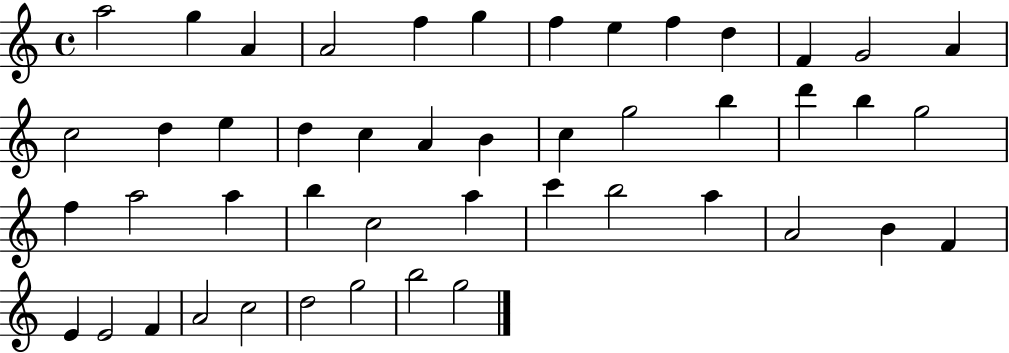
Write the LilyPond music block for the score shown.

{
  \clef treble
  \time 4/4
  \defaultTimeSignature
  \key c \major
  a''2 g''4 a'4 | a'2 f''4 g''4 | f''4 e''4 f''4 d''4 | f'4 g'2 a'4 | \break c''2 d''4 e''4 | d''4 c''4 a'4 b'4 | c''4 g''2 b''4 | d'''4 b''4 g''2 | \break f''4 a''2 a''4 | b''4 c''2 a''4 | c'''4 b''2 a''4 | a'2 b'4 f'4 | \break e'4 e'2 f'4 | a'2 c''2 | d''2 g''2 | b''2 g''2 | \break \bar "|."
}